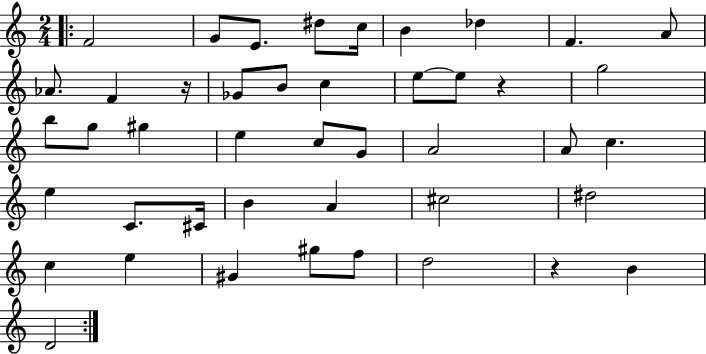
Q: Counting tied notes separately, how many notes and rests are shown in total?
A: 44